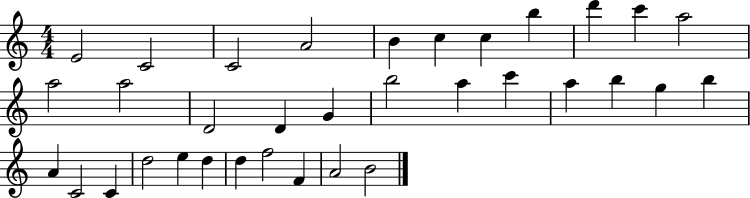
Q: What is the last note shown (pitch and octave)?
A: B4